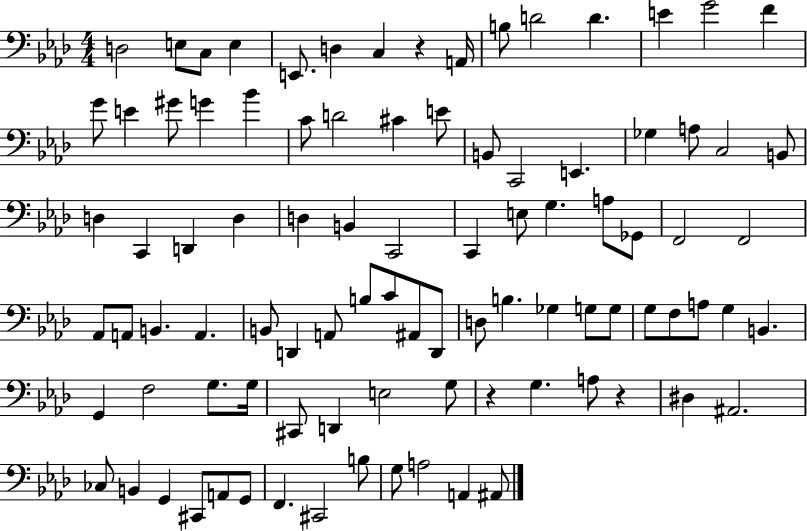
X:1
T:
M:4/4
L:1/8
K:Ab clef=bass
=D,4 =E, C, =E,2 | =E,,3/2 =D,2 C,2 z2 =A,,/2 | =B, =D4 =D3 | =E2 G4 F2 |
G =E2 ^G =G2 B2 | C =D4 ^C2 =E | =B,, C,,4 =E,,3 | _G,2 =A, C,4 =B,, |
=D,2 C,,2 =D,,2 =D,2 | =D,2 =B,,2 C,,4 | C,,2 =E, G,3 =A, _G,, | F,,4 F,,4 |
A,, =A,, =B,,3 =A,,3 | =B,, =D,,2 =A,, =B, C ^A,, =D,, | =D, =B,3 _G,2 =G, =G, | G, F, =A, G,2 =B,,3 |
G,,2 F,4 G,3/2 G,/2 | ^C,, =D,,2 =E,4 G, | z2 G,3 =A, z2 | ^D,2 ^A,,6 |
_C, =B,,2 G,,2 ^C,, =A,, G,, | F,,3 ^C,,4 =B, | G, =A,4 =A,,2 ^A,, |]